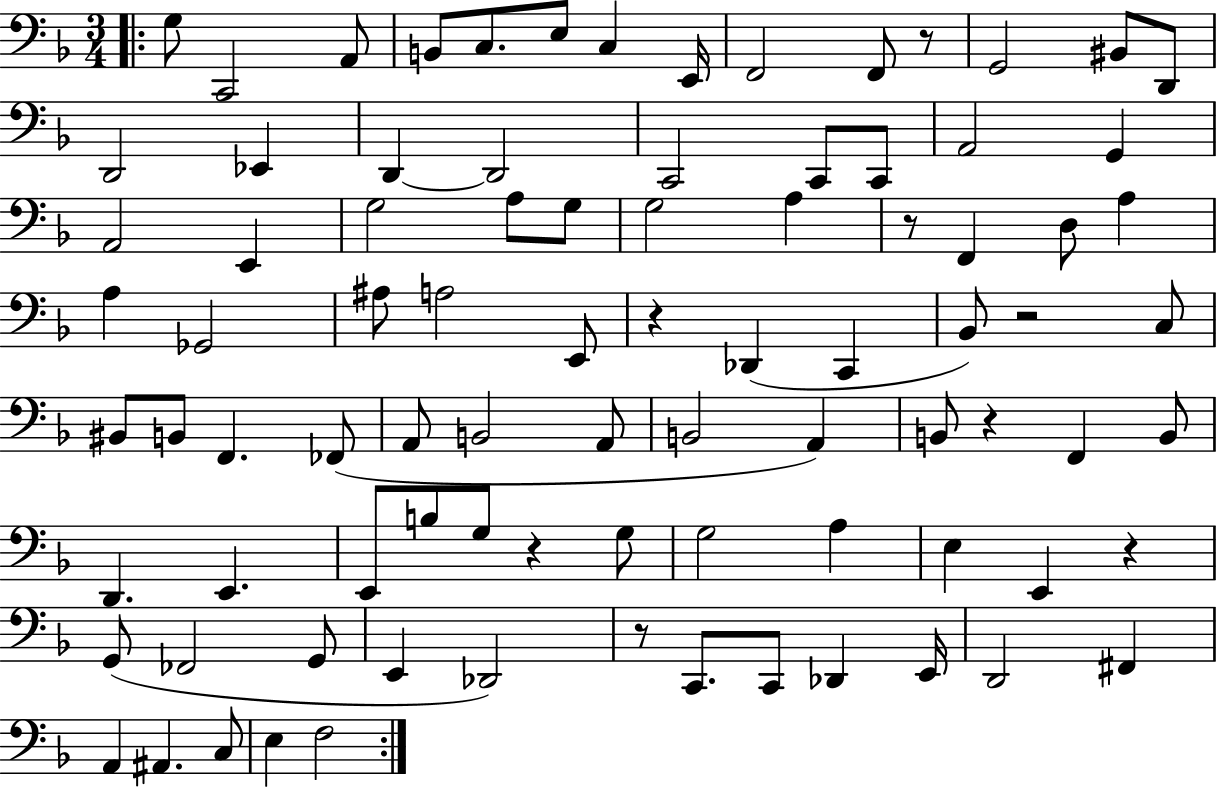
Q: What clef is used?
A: bass